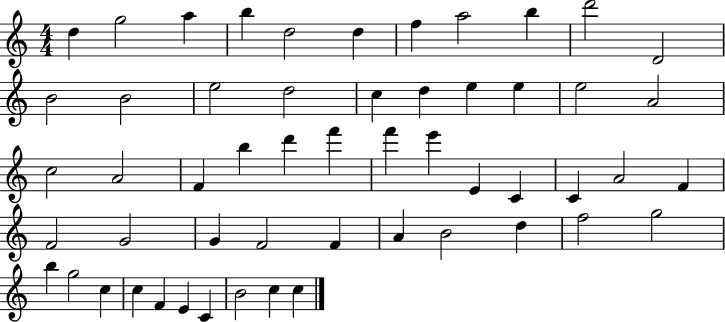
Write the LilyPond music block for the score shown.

{
  \clef treble
  \numericTimeSignature
  \time 4/4
  \key c \major
  d''4 g''2 a''4 | b''4 d''2 d''4 | f''4 a''2 b''4 | d'''2 d'2 | \break b'2 b'2 | e''2 d''2 | c''4 d''4 e''4 e''4 | e''2 a'2 | \break c''2 a'2 | f'4 b''4 d'''4 f'''4 | f'''4 e'''4 e'4 c'4 | c'4 a'2 f'4 | \break f'2 g'2 | g'4 f'2 f'4 | a'4 b'2 d''4 | f''2 g''2 | \break b''4 g''2 c''4 | c''4 f'4 e'4 c'4 | b'2 c''4 c''4 | \bar "|."
}